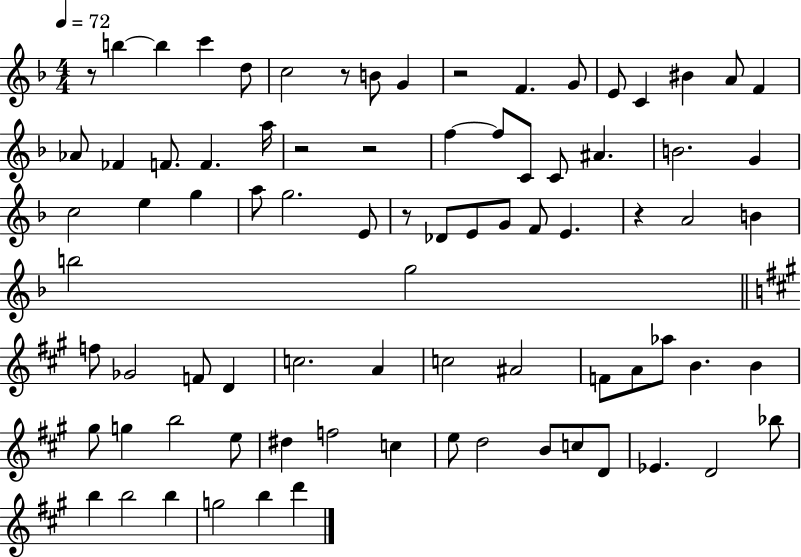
{
  \clef treble
  \numericTimeSignature
  \time 4/4
  \key f \major
  \tempo 4 = 72
  r8 b''4~ b''4 c'''4 d''8 | c''2 r8 b'8 g'4 | r2 f'4. g'8 | e'8 c'4 bis'4 a'8 f'4 | \break aes'8 fes'4 f'8. f'4. a''16 | r2 r2 | f''4~ f''8 c'8 c'8 ais'4. | b'2. g'4 | \break c''2 e''4 g''4 | a''8 g''2. e'8 | r8 des'8 e'8 g'8 f'8 e'4. | r4 a'2 b'4 | \break b''2 g''2 | \bar "||" \break \key a \major f''8 ges'2 f'8 d'4 | c''2. a'4 | c''2 ais'2 | f'8 a'8 aes''8 b'4. b'4 | \break gis''8 g''4 b''2 e''8 | dis''4 f''2 c''4 | e''8 d''2 b'8 c''8 d'8 | ees'4. d'2 bes''8 | \break b''4 b''2 b''4 | g''2 b''4 d'''4 | \bar "|."
}